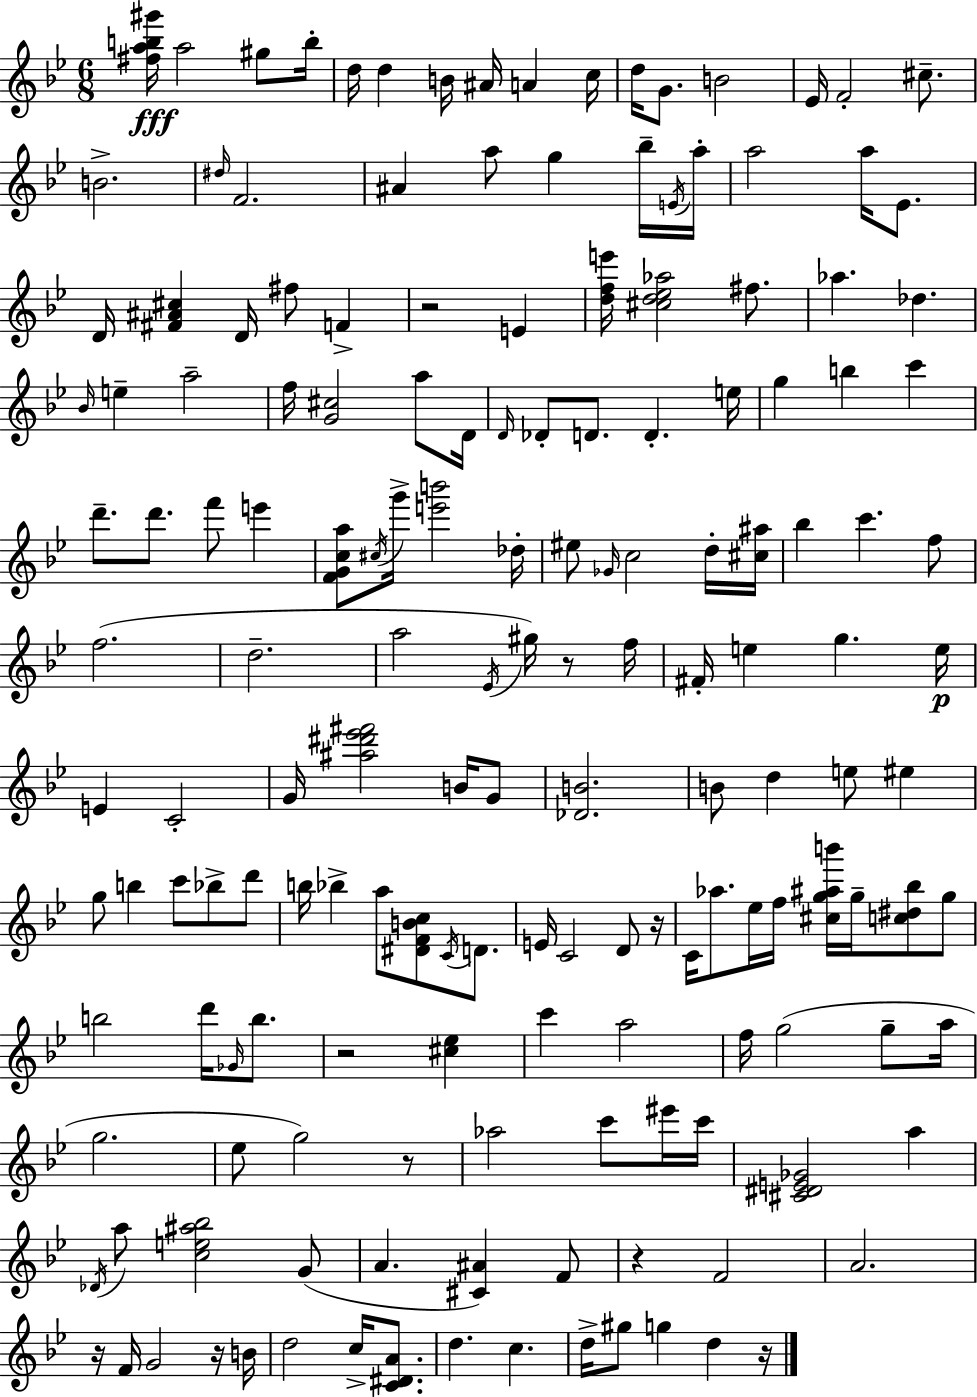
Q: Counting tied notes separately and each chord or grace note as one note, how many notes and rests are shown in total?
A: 164